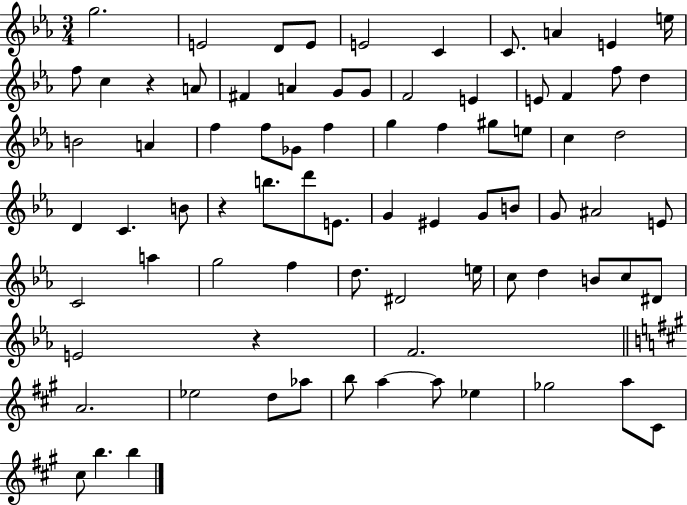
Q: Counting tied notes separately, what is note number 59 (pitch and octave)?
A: C5